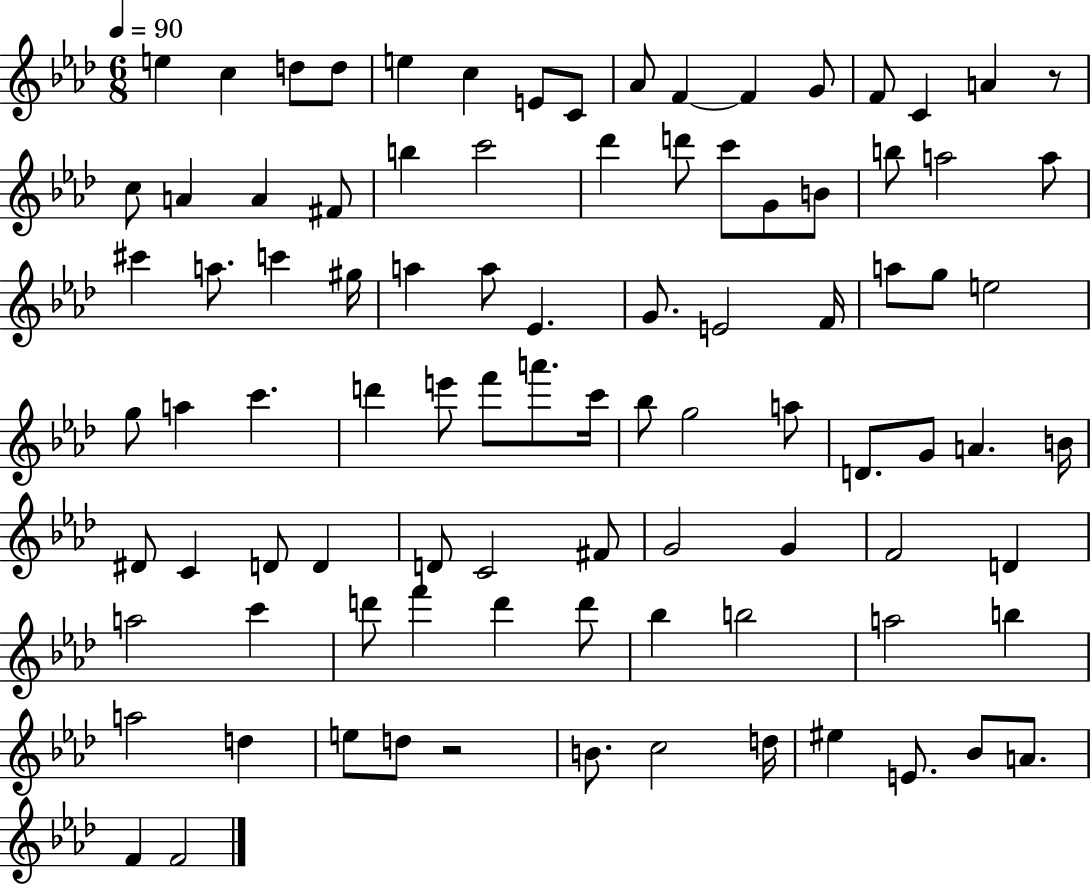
E5/q C5/q D5/e D5/e E5/q C5/q E4/e C4/e Ab4/e F4/q F4/q G4/e F4/e C4/q A4/q R/e C5/e A4/q A4/q F#4/e B5/q C6/h Db6/q D6/e C6/e G4/e B4/e B5/e A5/h A5/e C#6/q A5/e. C6/q G#5/s A5/q A5/e Eb4/q. G4/e. E4/h F4/s A5/e G5/e E5/h G5/e A5/q C6/q. D6/q E6/e F6/e A6/e. C6/s Bb5/e G5/h A5/e D4/e. G4/e A4/q. B4/s D#4/e C4/q D4/e D4/q D4/e C4/h F#4/e G4/h G4/q F4/h D4/q A5/h C6/q D6/e F6/q D6/q D6/e Bb5/q B5/h A5/h B5/q A5/h D5/q E5/e D5/e R/h B4/e. C5/h D5/s E#5/q E4/e. Bb4/e A4/e. F4/q F4/h